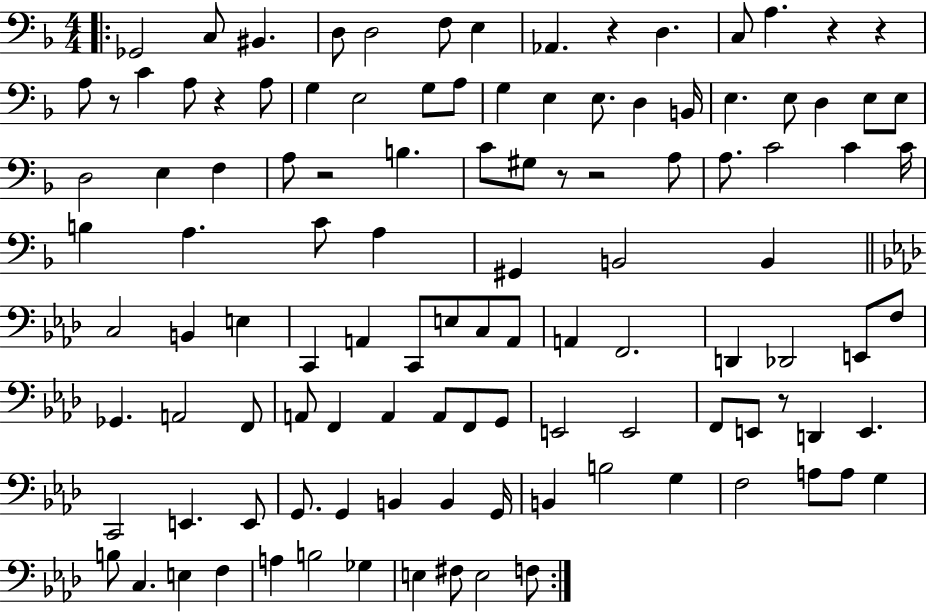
{
  \clef bass
  \numericTimeSignature
  \time 4/4
  \key f \major
  \repeat volta 2 { \bar ".|:" ges,2 c8 bis,4. | d8 d2 f8 e4 | aes,4. r4 d4. | c8 a4. r4 r4 | \break a8 r8 c'4 a8 r4 a8 | g4 e2 g8 a8 | g4 e4 e8. d4 b,16 | e4. e8 d4 e8 e8 | \break d2 e4 f4 | a8 r2 b4. | c'8 gis8 r8 r2 a8 | a8. c'2 c'4 c'16 | \break b4 a4. c'8 a4 | gis,4 b,2 b,4 | \bar "||" \break \key f \minor c2 b,4 e4 | c,4 a,4 c,8 e8 c8 a,8 | a,4 f,2. | d,4 des,2 e,8 f8 | \break ges,4. a,2 f,8 | a,8 f,4 a,4 a,8 f,8 g,8 | e,2 e,2 | f,8 e,8 r8 d,4 e,4. | \break c,2 e,4. e,8 | g,8. g,4 b,4 b,4 g,16 | b,4 b2 g4 | f2 a8 a8 g4 | \break b8 c4. e4 f4 | a4 b2 ges4 | e4 fis8 e2 f8 | }
}